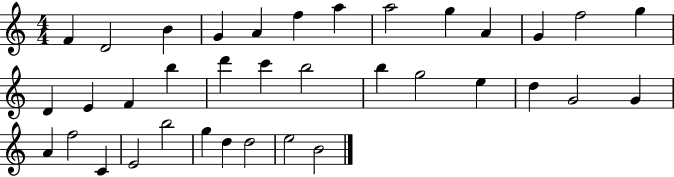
F4/q D4/h B4/q G4/q A4/q F5/q A5/q A5/h G5/q A4/q G4/q F5/h G5/q D4/q E4/q F4/q B5/q D6/q C6/q B5/h B5/q G5/h E5/q D5/q G4/h G4/q A4/q F5/h C4/q E4/h B5/h G5/q D5/q D5/h E5/h B4/h